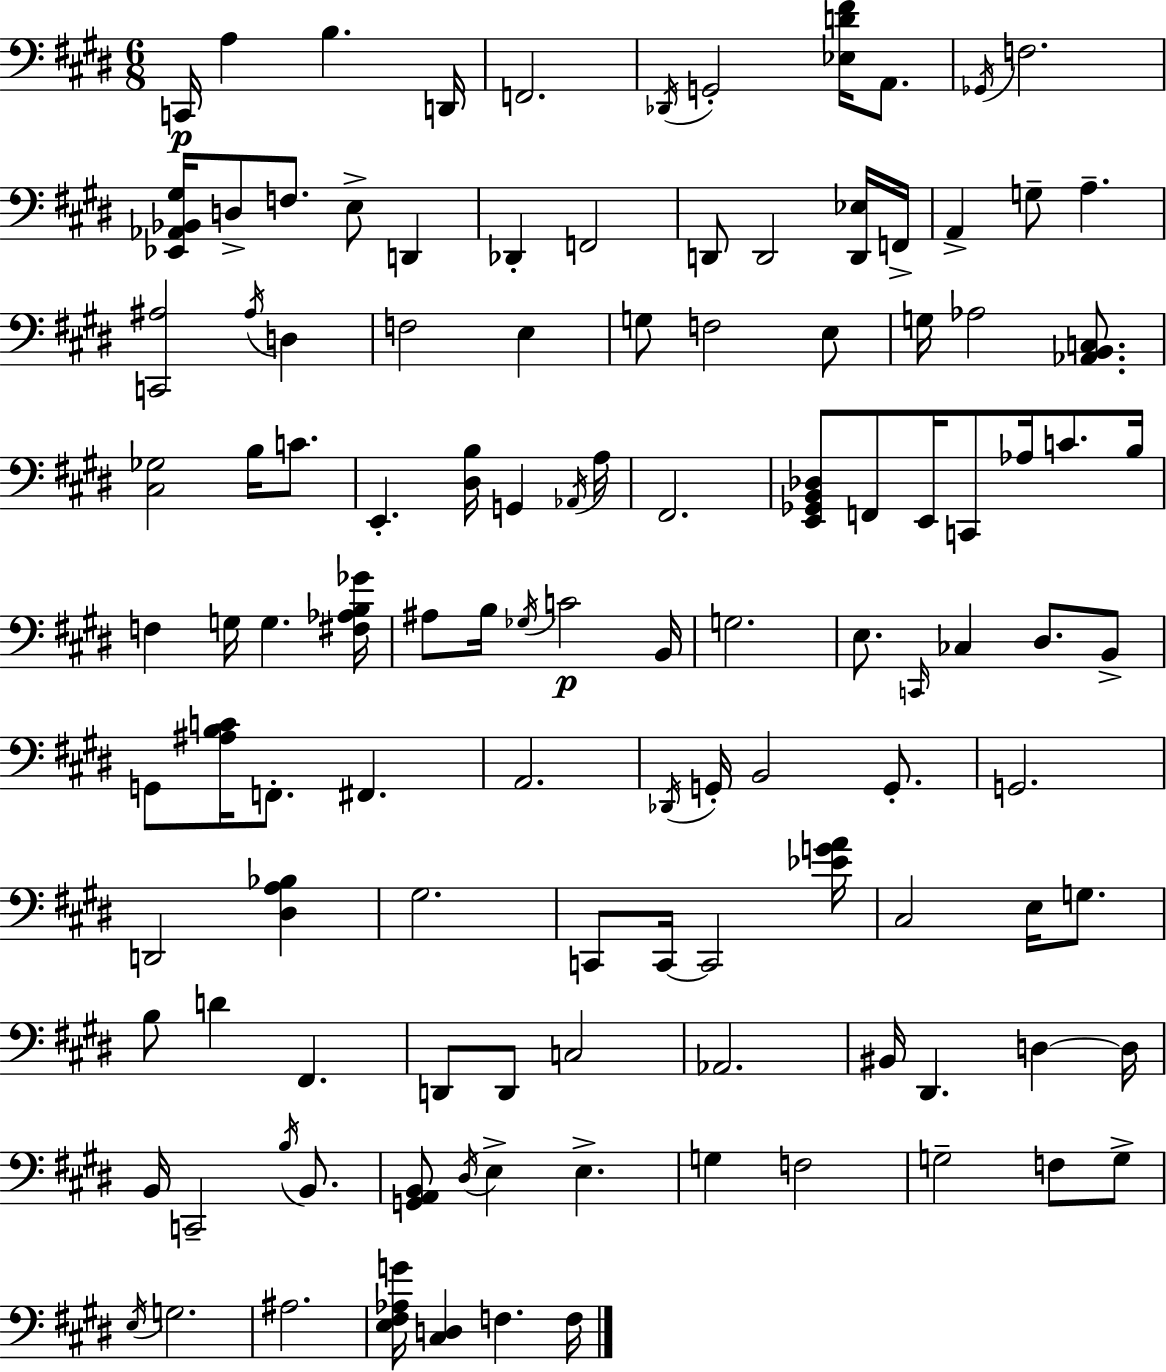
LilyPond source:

{
  \clef bass
  \numericTimeSignature
  \time 6/8
  \key e \major
  c,16\p a4 b4. d,16 | f,2. | \acciaccatura { des,16 } g,2-. <ees d' fis'>16 a,8. | \acciaccatura { ges,16 } f2. | \break <ees, aes, bes, gis>16 d8-> f8. e8-> d,4 | des,4-. f,2 | d,8 d,2 <d, ees>16 f,16-> | a,4-> g8-- a4.-- | \break <c, ais>2 \acciaccatura { ais16 } d4 | f2 e4 | g8 f2 e8 | g16 aes2 <aes, b, c>8. | \break <cis ges>2 b16 c'8. | e,4.-. <dis b>16 g,4 \acciaccatura { aes,16 } a16 | fis,2. | <e, ges, b, des>8 f,8 e,16 c,8 aes16 c'8. b16 | \break f4 g16 g4. <fis aes b ges'>16 | ais8 b16 \acciaccatura { ges16 } c'2\p b,16 | g2. | e8. \grace { c,16 } ces4 dis8. b,8-> | \break g,8 <ais b c'>16 f,8.-. fis,4. | a,2. | \acciaccatura { des,16 } g,16-. b,2 g,8.-. | g,2. | \break d,2 <dis a bes>4 | gis2. | c,8 c,16~ c,2 <ees' g' a'>16 | cis2 e16 g8. | \break b8 d'4 fis,4. | d,8 d,8 c2 | aes,2. | bis,16 dis,4. d4~ d16 | \break b,16 c,2-- \acciaccatura { b16 } b,8. | <g, a, b,>8 \acciaccatura { dis16 } e4-> e4.-> | g4 f2 | g2-- f8 g8-> | \break \acciaccatura { e16 } g2. | ais2. | <e fis aes g'>16 <cis d>4 f4. f16 | \bar "|."
}